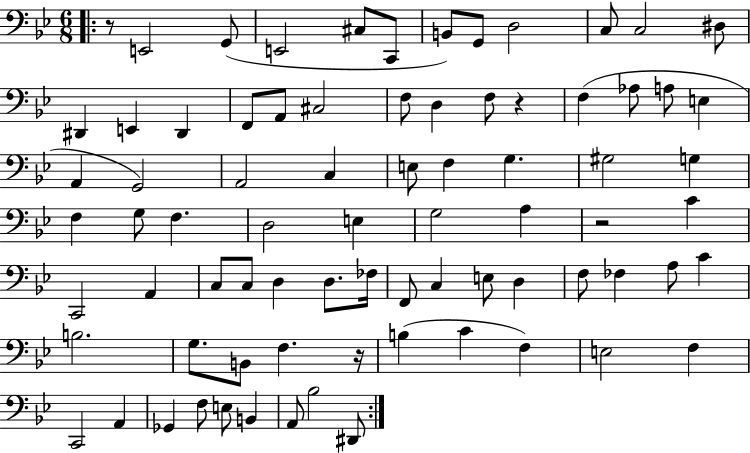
{
  \clef bass
  \numericTimeSignature
  \time 6/8
  \key bes \major
  \repeat volta 2 { \bar ".|:" r8 e,2 g,8( | e,2 cis8 c,8 | b,8) g,8 d2 | c8 c2 dis8 | \break dis,4 e,4 dis,4 | f,8 a,8 cis2 | f8 d4 f8 r4 | f4( aes8 a8 e4 | \break a,4 g,2) | a,2 c4 | e8 f4 g4. | gis2 g4 | \break f4 g8 f4. | d2 e4 | g2 a4 | r2 c'4 | \break c,2 a,4 | c8 c8 d4 d8. fes16 | f,8 c4 e8 d4 | f8 fes4 a8 c'4 | \break b2. | g8. b,8 f4. r16 | b4( c'4 f4) | e2 f4 | \break c,2 a,4 | ges,4 f8 e8 b,4 | a,8 bes2 dis,8 | }
}